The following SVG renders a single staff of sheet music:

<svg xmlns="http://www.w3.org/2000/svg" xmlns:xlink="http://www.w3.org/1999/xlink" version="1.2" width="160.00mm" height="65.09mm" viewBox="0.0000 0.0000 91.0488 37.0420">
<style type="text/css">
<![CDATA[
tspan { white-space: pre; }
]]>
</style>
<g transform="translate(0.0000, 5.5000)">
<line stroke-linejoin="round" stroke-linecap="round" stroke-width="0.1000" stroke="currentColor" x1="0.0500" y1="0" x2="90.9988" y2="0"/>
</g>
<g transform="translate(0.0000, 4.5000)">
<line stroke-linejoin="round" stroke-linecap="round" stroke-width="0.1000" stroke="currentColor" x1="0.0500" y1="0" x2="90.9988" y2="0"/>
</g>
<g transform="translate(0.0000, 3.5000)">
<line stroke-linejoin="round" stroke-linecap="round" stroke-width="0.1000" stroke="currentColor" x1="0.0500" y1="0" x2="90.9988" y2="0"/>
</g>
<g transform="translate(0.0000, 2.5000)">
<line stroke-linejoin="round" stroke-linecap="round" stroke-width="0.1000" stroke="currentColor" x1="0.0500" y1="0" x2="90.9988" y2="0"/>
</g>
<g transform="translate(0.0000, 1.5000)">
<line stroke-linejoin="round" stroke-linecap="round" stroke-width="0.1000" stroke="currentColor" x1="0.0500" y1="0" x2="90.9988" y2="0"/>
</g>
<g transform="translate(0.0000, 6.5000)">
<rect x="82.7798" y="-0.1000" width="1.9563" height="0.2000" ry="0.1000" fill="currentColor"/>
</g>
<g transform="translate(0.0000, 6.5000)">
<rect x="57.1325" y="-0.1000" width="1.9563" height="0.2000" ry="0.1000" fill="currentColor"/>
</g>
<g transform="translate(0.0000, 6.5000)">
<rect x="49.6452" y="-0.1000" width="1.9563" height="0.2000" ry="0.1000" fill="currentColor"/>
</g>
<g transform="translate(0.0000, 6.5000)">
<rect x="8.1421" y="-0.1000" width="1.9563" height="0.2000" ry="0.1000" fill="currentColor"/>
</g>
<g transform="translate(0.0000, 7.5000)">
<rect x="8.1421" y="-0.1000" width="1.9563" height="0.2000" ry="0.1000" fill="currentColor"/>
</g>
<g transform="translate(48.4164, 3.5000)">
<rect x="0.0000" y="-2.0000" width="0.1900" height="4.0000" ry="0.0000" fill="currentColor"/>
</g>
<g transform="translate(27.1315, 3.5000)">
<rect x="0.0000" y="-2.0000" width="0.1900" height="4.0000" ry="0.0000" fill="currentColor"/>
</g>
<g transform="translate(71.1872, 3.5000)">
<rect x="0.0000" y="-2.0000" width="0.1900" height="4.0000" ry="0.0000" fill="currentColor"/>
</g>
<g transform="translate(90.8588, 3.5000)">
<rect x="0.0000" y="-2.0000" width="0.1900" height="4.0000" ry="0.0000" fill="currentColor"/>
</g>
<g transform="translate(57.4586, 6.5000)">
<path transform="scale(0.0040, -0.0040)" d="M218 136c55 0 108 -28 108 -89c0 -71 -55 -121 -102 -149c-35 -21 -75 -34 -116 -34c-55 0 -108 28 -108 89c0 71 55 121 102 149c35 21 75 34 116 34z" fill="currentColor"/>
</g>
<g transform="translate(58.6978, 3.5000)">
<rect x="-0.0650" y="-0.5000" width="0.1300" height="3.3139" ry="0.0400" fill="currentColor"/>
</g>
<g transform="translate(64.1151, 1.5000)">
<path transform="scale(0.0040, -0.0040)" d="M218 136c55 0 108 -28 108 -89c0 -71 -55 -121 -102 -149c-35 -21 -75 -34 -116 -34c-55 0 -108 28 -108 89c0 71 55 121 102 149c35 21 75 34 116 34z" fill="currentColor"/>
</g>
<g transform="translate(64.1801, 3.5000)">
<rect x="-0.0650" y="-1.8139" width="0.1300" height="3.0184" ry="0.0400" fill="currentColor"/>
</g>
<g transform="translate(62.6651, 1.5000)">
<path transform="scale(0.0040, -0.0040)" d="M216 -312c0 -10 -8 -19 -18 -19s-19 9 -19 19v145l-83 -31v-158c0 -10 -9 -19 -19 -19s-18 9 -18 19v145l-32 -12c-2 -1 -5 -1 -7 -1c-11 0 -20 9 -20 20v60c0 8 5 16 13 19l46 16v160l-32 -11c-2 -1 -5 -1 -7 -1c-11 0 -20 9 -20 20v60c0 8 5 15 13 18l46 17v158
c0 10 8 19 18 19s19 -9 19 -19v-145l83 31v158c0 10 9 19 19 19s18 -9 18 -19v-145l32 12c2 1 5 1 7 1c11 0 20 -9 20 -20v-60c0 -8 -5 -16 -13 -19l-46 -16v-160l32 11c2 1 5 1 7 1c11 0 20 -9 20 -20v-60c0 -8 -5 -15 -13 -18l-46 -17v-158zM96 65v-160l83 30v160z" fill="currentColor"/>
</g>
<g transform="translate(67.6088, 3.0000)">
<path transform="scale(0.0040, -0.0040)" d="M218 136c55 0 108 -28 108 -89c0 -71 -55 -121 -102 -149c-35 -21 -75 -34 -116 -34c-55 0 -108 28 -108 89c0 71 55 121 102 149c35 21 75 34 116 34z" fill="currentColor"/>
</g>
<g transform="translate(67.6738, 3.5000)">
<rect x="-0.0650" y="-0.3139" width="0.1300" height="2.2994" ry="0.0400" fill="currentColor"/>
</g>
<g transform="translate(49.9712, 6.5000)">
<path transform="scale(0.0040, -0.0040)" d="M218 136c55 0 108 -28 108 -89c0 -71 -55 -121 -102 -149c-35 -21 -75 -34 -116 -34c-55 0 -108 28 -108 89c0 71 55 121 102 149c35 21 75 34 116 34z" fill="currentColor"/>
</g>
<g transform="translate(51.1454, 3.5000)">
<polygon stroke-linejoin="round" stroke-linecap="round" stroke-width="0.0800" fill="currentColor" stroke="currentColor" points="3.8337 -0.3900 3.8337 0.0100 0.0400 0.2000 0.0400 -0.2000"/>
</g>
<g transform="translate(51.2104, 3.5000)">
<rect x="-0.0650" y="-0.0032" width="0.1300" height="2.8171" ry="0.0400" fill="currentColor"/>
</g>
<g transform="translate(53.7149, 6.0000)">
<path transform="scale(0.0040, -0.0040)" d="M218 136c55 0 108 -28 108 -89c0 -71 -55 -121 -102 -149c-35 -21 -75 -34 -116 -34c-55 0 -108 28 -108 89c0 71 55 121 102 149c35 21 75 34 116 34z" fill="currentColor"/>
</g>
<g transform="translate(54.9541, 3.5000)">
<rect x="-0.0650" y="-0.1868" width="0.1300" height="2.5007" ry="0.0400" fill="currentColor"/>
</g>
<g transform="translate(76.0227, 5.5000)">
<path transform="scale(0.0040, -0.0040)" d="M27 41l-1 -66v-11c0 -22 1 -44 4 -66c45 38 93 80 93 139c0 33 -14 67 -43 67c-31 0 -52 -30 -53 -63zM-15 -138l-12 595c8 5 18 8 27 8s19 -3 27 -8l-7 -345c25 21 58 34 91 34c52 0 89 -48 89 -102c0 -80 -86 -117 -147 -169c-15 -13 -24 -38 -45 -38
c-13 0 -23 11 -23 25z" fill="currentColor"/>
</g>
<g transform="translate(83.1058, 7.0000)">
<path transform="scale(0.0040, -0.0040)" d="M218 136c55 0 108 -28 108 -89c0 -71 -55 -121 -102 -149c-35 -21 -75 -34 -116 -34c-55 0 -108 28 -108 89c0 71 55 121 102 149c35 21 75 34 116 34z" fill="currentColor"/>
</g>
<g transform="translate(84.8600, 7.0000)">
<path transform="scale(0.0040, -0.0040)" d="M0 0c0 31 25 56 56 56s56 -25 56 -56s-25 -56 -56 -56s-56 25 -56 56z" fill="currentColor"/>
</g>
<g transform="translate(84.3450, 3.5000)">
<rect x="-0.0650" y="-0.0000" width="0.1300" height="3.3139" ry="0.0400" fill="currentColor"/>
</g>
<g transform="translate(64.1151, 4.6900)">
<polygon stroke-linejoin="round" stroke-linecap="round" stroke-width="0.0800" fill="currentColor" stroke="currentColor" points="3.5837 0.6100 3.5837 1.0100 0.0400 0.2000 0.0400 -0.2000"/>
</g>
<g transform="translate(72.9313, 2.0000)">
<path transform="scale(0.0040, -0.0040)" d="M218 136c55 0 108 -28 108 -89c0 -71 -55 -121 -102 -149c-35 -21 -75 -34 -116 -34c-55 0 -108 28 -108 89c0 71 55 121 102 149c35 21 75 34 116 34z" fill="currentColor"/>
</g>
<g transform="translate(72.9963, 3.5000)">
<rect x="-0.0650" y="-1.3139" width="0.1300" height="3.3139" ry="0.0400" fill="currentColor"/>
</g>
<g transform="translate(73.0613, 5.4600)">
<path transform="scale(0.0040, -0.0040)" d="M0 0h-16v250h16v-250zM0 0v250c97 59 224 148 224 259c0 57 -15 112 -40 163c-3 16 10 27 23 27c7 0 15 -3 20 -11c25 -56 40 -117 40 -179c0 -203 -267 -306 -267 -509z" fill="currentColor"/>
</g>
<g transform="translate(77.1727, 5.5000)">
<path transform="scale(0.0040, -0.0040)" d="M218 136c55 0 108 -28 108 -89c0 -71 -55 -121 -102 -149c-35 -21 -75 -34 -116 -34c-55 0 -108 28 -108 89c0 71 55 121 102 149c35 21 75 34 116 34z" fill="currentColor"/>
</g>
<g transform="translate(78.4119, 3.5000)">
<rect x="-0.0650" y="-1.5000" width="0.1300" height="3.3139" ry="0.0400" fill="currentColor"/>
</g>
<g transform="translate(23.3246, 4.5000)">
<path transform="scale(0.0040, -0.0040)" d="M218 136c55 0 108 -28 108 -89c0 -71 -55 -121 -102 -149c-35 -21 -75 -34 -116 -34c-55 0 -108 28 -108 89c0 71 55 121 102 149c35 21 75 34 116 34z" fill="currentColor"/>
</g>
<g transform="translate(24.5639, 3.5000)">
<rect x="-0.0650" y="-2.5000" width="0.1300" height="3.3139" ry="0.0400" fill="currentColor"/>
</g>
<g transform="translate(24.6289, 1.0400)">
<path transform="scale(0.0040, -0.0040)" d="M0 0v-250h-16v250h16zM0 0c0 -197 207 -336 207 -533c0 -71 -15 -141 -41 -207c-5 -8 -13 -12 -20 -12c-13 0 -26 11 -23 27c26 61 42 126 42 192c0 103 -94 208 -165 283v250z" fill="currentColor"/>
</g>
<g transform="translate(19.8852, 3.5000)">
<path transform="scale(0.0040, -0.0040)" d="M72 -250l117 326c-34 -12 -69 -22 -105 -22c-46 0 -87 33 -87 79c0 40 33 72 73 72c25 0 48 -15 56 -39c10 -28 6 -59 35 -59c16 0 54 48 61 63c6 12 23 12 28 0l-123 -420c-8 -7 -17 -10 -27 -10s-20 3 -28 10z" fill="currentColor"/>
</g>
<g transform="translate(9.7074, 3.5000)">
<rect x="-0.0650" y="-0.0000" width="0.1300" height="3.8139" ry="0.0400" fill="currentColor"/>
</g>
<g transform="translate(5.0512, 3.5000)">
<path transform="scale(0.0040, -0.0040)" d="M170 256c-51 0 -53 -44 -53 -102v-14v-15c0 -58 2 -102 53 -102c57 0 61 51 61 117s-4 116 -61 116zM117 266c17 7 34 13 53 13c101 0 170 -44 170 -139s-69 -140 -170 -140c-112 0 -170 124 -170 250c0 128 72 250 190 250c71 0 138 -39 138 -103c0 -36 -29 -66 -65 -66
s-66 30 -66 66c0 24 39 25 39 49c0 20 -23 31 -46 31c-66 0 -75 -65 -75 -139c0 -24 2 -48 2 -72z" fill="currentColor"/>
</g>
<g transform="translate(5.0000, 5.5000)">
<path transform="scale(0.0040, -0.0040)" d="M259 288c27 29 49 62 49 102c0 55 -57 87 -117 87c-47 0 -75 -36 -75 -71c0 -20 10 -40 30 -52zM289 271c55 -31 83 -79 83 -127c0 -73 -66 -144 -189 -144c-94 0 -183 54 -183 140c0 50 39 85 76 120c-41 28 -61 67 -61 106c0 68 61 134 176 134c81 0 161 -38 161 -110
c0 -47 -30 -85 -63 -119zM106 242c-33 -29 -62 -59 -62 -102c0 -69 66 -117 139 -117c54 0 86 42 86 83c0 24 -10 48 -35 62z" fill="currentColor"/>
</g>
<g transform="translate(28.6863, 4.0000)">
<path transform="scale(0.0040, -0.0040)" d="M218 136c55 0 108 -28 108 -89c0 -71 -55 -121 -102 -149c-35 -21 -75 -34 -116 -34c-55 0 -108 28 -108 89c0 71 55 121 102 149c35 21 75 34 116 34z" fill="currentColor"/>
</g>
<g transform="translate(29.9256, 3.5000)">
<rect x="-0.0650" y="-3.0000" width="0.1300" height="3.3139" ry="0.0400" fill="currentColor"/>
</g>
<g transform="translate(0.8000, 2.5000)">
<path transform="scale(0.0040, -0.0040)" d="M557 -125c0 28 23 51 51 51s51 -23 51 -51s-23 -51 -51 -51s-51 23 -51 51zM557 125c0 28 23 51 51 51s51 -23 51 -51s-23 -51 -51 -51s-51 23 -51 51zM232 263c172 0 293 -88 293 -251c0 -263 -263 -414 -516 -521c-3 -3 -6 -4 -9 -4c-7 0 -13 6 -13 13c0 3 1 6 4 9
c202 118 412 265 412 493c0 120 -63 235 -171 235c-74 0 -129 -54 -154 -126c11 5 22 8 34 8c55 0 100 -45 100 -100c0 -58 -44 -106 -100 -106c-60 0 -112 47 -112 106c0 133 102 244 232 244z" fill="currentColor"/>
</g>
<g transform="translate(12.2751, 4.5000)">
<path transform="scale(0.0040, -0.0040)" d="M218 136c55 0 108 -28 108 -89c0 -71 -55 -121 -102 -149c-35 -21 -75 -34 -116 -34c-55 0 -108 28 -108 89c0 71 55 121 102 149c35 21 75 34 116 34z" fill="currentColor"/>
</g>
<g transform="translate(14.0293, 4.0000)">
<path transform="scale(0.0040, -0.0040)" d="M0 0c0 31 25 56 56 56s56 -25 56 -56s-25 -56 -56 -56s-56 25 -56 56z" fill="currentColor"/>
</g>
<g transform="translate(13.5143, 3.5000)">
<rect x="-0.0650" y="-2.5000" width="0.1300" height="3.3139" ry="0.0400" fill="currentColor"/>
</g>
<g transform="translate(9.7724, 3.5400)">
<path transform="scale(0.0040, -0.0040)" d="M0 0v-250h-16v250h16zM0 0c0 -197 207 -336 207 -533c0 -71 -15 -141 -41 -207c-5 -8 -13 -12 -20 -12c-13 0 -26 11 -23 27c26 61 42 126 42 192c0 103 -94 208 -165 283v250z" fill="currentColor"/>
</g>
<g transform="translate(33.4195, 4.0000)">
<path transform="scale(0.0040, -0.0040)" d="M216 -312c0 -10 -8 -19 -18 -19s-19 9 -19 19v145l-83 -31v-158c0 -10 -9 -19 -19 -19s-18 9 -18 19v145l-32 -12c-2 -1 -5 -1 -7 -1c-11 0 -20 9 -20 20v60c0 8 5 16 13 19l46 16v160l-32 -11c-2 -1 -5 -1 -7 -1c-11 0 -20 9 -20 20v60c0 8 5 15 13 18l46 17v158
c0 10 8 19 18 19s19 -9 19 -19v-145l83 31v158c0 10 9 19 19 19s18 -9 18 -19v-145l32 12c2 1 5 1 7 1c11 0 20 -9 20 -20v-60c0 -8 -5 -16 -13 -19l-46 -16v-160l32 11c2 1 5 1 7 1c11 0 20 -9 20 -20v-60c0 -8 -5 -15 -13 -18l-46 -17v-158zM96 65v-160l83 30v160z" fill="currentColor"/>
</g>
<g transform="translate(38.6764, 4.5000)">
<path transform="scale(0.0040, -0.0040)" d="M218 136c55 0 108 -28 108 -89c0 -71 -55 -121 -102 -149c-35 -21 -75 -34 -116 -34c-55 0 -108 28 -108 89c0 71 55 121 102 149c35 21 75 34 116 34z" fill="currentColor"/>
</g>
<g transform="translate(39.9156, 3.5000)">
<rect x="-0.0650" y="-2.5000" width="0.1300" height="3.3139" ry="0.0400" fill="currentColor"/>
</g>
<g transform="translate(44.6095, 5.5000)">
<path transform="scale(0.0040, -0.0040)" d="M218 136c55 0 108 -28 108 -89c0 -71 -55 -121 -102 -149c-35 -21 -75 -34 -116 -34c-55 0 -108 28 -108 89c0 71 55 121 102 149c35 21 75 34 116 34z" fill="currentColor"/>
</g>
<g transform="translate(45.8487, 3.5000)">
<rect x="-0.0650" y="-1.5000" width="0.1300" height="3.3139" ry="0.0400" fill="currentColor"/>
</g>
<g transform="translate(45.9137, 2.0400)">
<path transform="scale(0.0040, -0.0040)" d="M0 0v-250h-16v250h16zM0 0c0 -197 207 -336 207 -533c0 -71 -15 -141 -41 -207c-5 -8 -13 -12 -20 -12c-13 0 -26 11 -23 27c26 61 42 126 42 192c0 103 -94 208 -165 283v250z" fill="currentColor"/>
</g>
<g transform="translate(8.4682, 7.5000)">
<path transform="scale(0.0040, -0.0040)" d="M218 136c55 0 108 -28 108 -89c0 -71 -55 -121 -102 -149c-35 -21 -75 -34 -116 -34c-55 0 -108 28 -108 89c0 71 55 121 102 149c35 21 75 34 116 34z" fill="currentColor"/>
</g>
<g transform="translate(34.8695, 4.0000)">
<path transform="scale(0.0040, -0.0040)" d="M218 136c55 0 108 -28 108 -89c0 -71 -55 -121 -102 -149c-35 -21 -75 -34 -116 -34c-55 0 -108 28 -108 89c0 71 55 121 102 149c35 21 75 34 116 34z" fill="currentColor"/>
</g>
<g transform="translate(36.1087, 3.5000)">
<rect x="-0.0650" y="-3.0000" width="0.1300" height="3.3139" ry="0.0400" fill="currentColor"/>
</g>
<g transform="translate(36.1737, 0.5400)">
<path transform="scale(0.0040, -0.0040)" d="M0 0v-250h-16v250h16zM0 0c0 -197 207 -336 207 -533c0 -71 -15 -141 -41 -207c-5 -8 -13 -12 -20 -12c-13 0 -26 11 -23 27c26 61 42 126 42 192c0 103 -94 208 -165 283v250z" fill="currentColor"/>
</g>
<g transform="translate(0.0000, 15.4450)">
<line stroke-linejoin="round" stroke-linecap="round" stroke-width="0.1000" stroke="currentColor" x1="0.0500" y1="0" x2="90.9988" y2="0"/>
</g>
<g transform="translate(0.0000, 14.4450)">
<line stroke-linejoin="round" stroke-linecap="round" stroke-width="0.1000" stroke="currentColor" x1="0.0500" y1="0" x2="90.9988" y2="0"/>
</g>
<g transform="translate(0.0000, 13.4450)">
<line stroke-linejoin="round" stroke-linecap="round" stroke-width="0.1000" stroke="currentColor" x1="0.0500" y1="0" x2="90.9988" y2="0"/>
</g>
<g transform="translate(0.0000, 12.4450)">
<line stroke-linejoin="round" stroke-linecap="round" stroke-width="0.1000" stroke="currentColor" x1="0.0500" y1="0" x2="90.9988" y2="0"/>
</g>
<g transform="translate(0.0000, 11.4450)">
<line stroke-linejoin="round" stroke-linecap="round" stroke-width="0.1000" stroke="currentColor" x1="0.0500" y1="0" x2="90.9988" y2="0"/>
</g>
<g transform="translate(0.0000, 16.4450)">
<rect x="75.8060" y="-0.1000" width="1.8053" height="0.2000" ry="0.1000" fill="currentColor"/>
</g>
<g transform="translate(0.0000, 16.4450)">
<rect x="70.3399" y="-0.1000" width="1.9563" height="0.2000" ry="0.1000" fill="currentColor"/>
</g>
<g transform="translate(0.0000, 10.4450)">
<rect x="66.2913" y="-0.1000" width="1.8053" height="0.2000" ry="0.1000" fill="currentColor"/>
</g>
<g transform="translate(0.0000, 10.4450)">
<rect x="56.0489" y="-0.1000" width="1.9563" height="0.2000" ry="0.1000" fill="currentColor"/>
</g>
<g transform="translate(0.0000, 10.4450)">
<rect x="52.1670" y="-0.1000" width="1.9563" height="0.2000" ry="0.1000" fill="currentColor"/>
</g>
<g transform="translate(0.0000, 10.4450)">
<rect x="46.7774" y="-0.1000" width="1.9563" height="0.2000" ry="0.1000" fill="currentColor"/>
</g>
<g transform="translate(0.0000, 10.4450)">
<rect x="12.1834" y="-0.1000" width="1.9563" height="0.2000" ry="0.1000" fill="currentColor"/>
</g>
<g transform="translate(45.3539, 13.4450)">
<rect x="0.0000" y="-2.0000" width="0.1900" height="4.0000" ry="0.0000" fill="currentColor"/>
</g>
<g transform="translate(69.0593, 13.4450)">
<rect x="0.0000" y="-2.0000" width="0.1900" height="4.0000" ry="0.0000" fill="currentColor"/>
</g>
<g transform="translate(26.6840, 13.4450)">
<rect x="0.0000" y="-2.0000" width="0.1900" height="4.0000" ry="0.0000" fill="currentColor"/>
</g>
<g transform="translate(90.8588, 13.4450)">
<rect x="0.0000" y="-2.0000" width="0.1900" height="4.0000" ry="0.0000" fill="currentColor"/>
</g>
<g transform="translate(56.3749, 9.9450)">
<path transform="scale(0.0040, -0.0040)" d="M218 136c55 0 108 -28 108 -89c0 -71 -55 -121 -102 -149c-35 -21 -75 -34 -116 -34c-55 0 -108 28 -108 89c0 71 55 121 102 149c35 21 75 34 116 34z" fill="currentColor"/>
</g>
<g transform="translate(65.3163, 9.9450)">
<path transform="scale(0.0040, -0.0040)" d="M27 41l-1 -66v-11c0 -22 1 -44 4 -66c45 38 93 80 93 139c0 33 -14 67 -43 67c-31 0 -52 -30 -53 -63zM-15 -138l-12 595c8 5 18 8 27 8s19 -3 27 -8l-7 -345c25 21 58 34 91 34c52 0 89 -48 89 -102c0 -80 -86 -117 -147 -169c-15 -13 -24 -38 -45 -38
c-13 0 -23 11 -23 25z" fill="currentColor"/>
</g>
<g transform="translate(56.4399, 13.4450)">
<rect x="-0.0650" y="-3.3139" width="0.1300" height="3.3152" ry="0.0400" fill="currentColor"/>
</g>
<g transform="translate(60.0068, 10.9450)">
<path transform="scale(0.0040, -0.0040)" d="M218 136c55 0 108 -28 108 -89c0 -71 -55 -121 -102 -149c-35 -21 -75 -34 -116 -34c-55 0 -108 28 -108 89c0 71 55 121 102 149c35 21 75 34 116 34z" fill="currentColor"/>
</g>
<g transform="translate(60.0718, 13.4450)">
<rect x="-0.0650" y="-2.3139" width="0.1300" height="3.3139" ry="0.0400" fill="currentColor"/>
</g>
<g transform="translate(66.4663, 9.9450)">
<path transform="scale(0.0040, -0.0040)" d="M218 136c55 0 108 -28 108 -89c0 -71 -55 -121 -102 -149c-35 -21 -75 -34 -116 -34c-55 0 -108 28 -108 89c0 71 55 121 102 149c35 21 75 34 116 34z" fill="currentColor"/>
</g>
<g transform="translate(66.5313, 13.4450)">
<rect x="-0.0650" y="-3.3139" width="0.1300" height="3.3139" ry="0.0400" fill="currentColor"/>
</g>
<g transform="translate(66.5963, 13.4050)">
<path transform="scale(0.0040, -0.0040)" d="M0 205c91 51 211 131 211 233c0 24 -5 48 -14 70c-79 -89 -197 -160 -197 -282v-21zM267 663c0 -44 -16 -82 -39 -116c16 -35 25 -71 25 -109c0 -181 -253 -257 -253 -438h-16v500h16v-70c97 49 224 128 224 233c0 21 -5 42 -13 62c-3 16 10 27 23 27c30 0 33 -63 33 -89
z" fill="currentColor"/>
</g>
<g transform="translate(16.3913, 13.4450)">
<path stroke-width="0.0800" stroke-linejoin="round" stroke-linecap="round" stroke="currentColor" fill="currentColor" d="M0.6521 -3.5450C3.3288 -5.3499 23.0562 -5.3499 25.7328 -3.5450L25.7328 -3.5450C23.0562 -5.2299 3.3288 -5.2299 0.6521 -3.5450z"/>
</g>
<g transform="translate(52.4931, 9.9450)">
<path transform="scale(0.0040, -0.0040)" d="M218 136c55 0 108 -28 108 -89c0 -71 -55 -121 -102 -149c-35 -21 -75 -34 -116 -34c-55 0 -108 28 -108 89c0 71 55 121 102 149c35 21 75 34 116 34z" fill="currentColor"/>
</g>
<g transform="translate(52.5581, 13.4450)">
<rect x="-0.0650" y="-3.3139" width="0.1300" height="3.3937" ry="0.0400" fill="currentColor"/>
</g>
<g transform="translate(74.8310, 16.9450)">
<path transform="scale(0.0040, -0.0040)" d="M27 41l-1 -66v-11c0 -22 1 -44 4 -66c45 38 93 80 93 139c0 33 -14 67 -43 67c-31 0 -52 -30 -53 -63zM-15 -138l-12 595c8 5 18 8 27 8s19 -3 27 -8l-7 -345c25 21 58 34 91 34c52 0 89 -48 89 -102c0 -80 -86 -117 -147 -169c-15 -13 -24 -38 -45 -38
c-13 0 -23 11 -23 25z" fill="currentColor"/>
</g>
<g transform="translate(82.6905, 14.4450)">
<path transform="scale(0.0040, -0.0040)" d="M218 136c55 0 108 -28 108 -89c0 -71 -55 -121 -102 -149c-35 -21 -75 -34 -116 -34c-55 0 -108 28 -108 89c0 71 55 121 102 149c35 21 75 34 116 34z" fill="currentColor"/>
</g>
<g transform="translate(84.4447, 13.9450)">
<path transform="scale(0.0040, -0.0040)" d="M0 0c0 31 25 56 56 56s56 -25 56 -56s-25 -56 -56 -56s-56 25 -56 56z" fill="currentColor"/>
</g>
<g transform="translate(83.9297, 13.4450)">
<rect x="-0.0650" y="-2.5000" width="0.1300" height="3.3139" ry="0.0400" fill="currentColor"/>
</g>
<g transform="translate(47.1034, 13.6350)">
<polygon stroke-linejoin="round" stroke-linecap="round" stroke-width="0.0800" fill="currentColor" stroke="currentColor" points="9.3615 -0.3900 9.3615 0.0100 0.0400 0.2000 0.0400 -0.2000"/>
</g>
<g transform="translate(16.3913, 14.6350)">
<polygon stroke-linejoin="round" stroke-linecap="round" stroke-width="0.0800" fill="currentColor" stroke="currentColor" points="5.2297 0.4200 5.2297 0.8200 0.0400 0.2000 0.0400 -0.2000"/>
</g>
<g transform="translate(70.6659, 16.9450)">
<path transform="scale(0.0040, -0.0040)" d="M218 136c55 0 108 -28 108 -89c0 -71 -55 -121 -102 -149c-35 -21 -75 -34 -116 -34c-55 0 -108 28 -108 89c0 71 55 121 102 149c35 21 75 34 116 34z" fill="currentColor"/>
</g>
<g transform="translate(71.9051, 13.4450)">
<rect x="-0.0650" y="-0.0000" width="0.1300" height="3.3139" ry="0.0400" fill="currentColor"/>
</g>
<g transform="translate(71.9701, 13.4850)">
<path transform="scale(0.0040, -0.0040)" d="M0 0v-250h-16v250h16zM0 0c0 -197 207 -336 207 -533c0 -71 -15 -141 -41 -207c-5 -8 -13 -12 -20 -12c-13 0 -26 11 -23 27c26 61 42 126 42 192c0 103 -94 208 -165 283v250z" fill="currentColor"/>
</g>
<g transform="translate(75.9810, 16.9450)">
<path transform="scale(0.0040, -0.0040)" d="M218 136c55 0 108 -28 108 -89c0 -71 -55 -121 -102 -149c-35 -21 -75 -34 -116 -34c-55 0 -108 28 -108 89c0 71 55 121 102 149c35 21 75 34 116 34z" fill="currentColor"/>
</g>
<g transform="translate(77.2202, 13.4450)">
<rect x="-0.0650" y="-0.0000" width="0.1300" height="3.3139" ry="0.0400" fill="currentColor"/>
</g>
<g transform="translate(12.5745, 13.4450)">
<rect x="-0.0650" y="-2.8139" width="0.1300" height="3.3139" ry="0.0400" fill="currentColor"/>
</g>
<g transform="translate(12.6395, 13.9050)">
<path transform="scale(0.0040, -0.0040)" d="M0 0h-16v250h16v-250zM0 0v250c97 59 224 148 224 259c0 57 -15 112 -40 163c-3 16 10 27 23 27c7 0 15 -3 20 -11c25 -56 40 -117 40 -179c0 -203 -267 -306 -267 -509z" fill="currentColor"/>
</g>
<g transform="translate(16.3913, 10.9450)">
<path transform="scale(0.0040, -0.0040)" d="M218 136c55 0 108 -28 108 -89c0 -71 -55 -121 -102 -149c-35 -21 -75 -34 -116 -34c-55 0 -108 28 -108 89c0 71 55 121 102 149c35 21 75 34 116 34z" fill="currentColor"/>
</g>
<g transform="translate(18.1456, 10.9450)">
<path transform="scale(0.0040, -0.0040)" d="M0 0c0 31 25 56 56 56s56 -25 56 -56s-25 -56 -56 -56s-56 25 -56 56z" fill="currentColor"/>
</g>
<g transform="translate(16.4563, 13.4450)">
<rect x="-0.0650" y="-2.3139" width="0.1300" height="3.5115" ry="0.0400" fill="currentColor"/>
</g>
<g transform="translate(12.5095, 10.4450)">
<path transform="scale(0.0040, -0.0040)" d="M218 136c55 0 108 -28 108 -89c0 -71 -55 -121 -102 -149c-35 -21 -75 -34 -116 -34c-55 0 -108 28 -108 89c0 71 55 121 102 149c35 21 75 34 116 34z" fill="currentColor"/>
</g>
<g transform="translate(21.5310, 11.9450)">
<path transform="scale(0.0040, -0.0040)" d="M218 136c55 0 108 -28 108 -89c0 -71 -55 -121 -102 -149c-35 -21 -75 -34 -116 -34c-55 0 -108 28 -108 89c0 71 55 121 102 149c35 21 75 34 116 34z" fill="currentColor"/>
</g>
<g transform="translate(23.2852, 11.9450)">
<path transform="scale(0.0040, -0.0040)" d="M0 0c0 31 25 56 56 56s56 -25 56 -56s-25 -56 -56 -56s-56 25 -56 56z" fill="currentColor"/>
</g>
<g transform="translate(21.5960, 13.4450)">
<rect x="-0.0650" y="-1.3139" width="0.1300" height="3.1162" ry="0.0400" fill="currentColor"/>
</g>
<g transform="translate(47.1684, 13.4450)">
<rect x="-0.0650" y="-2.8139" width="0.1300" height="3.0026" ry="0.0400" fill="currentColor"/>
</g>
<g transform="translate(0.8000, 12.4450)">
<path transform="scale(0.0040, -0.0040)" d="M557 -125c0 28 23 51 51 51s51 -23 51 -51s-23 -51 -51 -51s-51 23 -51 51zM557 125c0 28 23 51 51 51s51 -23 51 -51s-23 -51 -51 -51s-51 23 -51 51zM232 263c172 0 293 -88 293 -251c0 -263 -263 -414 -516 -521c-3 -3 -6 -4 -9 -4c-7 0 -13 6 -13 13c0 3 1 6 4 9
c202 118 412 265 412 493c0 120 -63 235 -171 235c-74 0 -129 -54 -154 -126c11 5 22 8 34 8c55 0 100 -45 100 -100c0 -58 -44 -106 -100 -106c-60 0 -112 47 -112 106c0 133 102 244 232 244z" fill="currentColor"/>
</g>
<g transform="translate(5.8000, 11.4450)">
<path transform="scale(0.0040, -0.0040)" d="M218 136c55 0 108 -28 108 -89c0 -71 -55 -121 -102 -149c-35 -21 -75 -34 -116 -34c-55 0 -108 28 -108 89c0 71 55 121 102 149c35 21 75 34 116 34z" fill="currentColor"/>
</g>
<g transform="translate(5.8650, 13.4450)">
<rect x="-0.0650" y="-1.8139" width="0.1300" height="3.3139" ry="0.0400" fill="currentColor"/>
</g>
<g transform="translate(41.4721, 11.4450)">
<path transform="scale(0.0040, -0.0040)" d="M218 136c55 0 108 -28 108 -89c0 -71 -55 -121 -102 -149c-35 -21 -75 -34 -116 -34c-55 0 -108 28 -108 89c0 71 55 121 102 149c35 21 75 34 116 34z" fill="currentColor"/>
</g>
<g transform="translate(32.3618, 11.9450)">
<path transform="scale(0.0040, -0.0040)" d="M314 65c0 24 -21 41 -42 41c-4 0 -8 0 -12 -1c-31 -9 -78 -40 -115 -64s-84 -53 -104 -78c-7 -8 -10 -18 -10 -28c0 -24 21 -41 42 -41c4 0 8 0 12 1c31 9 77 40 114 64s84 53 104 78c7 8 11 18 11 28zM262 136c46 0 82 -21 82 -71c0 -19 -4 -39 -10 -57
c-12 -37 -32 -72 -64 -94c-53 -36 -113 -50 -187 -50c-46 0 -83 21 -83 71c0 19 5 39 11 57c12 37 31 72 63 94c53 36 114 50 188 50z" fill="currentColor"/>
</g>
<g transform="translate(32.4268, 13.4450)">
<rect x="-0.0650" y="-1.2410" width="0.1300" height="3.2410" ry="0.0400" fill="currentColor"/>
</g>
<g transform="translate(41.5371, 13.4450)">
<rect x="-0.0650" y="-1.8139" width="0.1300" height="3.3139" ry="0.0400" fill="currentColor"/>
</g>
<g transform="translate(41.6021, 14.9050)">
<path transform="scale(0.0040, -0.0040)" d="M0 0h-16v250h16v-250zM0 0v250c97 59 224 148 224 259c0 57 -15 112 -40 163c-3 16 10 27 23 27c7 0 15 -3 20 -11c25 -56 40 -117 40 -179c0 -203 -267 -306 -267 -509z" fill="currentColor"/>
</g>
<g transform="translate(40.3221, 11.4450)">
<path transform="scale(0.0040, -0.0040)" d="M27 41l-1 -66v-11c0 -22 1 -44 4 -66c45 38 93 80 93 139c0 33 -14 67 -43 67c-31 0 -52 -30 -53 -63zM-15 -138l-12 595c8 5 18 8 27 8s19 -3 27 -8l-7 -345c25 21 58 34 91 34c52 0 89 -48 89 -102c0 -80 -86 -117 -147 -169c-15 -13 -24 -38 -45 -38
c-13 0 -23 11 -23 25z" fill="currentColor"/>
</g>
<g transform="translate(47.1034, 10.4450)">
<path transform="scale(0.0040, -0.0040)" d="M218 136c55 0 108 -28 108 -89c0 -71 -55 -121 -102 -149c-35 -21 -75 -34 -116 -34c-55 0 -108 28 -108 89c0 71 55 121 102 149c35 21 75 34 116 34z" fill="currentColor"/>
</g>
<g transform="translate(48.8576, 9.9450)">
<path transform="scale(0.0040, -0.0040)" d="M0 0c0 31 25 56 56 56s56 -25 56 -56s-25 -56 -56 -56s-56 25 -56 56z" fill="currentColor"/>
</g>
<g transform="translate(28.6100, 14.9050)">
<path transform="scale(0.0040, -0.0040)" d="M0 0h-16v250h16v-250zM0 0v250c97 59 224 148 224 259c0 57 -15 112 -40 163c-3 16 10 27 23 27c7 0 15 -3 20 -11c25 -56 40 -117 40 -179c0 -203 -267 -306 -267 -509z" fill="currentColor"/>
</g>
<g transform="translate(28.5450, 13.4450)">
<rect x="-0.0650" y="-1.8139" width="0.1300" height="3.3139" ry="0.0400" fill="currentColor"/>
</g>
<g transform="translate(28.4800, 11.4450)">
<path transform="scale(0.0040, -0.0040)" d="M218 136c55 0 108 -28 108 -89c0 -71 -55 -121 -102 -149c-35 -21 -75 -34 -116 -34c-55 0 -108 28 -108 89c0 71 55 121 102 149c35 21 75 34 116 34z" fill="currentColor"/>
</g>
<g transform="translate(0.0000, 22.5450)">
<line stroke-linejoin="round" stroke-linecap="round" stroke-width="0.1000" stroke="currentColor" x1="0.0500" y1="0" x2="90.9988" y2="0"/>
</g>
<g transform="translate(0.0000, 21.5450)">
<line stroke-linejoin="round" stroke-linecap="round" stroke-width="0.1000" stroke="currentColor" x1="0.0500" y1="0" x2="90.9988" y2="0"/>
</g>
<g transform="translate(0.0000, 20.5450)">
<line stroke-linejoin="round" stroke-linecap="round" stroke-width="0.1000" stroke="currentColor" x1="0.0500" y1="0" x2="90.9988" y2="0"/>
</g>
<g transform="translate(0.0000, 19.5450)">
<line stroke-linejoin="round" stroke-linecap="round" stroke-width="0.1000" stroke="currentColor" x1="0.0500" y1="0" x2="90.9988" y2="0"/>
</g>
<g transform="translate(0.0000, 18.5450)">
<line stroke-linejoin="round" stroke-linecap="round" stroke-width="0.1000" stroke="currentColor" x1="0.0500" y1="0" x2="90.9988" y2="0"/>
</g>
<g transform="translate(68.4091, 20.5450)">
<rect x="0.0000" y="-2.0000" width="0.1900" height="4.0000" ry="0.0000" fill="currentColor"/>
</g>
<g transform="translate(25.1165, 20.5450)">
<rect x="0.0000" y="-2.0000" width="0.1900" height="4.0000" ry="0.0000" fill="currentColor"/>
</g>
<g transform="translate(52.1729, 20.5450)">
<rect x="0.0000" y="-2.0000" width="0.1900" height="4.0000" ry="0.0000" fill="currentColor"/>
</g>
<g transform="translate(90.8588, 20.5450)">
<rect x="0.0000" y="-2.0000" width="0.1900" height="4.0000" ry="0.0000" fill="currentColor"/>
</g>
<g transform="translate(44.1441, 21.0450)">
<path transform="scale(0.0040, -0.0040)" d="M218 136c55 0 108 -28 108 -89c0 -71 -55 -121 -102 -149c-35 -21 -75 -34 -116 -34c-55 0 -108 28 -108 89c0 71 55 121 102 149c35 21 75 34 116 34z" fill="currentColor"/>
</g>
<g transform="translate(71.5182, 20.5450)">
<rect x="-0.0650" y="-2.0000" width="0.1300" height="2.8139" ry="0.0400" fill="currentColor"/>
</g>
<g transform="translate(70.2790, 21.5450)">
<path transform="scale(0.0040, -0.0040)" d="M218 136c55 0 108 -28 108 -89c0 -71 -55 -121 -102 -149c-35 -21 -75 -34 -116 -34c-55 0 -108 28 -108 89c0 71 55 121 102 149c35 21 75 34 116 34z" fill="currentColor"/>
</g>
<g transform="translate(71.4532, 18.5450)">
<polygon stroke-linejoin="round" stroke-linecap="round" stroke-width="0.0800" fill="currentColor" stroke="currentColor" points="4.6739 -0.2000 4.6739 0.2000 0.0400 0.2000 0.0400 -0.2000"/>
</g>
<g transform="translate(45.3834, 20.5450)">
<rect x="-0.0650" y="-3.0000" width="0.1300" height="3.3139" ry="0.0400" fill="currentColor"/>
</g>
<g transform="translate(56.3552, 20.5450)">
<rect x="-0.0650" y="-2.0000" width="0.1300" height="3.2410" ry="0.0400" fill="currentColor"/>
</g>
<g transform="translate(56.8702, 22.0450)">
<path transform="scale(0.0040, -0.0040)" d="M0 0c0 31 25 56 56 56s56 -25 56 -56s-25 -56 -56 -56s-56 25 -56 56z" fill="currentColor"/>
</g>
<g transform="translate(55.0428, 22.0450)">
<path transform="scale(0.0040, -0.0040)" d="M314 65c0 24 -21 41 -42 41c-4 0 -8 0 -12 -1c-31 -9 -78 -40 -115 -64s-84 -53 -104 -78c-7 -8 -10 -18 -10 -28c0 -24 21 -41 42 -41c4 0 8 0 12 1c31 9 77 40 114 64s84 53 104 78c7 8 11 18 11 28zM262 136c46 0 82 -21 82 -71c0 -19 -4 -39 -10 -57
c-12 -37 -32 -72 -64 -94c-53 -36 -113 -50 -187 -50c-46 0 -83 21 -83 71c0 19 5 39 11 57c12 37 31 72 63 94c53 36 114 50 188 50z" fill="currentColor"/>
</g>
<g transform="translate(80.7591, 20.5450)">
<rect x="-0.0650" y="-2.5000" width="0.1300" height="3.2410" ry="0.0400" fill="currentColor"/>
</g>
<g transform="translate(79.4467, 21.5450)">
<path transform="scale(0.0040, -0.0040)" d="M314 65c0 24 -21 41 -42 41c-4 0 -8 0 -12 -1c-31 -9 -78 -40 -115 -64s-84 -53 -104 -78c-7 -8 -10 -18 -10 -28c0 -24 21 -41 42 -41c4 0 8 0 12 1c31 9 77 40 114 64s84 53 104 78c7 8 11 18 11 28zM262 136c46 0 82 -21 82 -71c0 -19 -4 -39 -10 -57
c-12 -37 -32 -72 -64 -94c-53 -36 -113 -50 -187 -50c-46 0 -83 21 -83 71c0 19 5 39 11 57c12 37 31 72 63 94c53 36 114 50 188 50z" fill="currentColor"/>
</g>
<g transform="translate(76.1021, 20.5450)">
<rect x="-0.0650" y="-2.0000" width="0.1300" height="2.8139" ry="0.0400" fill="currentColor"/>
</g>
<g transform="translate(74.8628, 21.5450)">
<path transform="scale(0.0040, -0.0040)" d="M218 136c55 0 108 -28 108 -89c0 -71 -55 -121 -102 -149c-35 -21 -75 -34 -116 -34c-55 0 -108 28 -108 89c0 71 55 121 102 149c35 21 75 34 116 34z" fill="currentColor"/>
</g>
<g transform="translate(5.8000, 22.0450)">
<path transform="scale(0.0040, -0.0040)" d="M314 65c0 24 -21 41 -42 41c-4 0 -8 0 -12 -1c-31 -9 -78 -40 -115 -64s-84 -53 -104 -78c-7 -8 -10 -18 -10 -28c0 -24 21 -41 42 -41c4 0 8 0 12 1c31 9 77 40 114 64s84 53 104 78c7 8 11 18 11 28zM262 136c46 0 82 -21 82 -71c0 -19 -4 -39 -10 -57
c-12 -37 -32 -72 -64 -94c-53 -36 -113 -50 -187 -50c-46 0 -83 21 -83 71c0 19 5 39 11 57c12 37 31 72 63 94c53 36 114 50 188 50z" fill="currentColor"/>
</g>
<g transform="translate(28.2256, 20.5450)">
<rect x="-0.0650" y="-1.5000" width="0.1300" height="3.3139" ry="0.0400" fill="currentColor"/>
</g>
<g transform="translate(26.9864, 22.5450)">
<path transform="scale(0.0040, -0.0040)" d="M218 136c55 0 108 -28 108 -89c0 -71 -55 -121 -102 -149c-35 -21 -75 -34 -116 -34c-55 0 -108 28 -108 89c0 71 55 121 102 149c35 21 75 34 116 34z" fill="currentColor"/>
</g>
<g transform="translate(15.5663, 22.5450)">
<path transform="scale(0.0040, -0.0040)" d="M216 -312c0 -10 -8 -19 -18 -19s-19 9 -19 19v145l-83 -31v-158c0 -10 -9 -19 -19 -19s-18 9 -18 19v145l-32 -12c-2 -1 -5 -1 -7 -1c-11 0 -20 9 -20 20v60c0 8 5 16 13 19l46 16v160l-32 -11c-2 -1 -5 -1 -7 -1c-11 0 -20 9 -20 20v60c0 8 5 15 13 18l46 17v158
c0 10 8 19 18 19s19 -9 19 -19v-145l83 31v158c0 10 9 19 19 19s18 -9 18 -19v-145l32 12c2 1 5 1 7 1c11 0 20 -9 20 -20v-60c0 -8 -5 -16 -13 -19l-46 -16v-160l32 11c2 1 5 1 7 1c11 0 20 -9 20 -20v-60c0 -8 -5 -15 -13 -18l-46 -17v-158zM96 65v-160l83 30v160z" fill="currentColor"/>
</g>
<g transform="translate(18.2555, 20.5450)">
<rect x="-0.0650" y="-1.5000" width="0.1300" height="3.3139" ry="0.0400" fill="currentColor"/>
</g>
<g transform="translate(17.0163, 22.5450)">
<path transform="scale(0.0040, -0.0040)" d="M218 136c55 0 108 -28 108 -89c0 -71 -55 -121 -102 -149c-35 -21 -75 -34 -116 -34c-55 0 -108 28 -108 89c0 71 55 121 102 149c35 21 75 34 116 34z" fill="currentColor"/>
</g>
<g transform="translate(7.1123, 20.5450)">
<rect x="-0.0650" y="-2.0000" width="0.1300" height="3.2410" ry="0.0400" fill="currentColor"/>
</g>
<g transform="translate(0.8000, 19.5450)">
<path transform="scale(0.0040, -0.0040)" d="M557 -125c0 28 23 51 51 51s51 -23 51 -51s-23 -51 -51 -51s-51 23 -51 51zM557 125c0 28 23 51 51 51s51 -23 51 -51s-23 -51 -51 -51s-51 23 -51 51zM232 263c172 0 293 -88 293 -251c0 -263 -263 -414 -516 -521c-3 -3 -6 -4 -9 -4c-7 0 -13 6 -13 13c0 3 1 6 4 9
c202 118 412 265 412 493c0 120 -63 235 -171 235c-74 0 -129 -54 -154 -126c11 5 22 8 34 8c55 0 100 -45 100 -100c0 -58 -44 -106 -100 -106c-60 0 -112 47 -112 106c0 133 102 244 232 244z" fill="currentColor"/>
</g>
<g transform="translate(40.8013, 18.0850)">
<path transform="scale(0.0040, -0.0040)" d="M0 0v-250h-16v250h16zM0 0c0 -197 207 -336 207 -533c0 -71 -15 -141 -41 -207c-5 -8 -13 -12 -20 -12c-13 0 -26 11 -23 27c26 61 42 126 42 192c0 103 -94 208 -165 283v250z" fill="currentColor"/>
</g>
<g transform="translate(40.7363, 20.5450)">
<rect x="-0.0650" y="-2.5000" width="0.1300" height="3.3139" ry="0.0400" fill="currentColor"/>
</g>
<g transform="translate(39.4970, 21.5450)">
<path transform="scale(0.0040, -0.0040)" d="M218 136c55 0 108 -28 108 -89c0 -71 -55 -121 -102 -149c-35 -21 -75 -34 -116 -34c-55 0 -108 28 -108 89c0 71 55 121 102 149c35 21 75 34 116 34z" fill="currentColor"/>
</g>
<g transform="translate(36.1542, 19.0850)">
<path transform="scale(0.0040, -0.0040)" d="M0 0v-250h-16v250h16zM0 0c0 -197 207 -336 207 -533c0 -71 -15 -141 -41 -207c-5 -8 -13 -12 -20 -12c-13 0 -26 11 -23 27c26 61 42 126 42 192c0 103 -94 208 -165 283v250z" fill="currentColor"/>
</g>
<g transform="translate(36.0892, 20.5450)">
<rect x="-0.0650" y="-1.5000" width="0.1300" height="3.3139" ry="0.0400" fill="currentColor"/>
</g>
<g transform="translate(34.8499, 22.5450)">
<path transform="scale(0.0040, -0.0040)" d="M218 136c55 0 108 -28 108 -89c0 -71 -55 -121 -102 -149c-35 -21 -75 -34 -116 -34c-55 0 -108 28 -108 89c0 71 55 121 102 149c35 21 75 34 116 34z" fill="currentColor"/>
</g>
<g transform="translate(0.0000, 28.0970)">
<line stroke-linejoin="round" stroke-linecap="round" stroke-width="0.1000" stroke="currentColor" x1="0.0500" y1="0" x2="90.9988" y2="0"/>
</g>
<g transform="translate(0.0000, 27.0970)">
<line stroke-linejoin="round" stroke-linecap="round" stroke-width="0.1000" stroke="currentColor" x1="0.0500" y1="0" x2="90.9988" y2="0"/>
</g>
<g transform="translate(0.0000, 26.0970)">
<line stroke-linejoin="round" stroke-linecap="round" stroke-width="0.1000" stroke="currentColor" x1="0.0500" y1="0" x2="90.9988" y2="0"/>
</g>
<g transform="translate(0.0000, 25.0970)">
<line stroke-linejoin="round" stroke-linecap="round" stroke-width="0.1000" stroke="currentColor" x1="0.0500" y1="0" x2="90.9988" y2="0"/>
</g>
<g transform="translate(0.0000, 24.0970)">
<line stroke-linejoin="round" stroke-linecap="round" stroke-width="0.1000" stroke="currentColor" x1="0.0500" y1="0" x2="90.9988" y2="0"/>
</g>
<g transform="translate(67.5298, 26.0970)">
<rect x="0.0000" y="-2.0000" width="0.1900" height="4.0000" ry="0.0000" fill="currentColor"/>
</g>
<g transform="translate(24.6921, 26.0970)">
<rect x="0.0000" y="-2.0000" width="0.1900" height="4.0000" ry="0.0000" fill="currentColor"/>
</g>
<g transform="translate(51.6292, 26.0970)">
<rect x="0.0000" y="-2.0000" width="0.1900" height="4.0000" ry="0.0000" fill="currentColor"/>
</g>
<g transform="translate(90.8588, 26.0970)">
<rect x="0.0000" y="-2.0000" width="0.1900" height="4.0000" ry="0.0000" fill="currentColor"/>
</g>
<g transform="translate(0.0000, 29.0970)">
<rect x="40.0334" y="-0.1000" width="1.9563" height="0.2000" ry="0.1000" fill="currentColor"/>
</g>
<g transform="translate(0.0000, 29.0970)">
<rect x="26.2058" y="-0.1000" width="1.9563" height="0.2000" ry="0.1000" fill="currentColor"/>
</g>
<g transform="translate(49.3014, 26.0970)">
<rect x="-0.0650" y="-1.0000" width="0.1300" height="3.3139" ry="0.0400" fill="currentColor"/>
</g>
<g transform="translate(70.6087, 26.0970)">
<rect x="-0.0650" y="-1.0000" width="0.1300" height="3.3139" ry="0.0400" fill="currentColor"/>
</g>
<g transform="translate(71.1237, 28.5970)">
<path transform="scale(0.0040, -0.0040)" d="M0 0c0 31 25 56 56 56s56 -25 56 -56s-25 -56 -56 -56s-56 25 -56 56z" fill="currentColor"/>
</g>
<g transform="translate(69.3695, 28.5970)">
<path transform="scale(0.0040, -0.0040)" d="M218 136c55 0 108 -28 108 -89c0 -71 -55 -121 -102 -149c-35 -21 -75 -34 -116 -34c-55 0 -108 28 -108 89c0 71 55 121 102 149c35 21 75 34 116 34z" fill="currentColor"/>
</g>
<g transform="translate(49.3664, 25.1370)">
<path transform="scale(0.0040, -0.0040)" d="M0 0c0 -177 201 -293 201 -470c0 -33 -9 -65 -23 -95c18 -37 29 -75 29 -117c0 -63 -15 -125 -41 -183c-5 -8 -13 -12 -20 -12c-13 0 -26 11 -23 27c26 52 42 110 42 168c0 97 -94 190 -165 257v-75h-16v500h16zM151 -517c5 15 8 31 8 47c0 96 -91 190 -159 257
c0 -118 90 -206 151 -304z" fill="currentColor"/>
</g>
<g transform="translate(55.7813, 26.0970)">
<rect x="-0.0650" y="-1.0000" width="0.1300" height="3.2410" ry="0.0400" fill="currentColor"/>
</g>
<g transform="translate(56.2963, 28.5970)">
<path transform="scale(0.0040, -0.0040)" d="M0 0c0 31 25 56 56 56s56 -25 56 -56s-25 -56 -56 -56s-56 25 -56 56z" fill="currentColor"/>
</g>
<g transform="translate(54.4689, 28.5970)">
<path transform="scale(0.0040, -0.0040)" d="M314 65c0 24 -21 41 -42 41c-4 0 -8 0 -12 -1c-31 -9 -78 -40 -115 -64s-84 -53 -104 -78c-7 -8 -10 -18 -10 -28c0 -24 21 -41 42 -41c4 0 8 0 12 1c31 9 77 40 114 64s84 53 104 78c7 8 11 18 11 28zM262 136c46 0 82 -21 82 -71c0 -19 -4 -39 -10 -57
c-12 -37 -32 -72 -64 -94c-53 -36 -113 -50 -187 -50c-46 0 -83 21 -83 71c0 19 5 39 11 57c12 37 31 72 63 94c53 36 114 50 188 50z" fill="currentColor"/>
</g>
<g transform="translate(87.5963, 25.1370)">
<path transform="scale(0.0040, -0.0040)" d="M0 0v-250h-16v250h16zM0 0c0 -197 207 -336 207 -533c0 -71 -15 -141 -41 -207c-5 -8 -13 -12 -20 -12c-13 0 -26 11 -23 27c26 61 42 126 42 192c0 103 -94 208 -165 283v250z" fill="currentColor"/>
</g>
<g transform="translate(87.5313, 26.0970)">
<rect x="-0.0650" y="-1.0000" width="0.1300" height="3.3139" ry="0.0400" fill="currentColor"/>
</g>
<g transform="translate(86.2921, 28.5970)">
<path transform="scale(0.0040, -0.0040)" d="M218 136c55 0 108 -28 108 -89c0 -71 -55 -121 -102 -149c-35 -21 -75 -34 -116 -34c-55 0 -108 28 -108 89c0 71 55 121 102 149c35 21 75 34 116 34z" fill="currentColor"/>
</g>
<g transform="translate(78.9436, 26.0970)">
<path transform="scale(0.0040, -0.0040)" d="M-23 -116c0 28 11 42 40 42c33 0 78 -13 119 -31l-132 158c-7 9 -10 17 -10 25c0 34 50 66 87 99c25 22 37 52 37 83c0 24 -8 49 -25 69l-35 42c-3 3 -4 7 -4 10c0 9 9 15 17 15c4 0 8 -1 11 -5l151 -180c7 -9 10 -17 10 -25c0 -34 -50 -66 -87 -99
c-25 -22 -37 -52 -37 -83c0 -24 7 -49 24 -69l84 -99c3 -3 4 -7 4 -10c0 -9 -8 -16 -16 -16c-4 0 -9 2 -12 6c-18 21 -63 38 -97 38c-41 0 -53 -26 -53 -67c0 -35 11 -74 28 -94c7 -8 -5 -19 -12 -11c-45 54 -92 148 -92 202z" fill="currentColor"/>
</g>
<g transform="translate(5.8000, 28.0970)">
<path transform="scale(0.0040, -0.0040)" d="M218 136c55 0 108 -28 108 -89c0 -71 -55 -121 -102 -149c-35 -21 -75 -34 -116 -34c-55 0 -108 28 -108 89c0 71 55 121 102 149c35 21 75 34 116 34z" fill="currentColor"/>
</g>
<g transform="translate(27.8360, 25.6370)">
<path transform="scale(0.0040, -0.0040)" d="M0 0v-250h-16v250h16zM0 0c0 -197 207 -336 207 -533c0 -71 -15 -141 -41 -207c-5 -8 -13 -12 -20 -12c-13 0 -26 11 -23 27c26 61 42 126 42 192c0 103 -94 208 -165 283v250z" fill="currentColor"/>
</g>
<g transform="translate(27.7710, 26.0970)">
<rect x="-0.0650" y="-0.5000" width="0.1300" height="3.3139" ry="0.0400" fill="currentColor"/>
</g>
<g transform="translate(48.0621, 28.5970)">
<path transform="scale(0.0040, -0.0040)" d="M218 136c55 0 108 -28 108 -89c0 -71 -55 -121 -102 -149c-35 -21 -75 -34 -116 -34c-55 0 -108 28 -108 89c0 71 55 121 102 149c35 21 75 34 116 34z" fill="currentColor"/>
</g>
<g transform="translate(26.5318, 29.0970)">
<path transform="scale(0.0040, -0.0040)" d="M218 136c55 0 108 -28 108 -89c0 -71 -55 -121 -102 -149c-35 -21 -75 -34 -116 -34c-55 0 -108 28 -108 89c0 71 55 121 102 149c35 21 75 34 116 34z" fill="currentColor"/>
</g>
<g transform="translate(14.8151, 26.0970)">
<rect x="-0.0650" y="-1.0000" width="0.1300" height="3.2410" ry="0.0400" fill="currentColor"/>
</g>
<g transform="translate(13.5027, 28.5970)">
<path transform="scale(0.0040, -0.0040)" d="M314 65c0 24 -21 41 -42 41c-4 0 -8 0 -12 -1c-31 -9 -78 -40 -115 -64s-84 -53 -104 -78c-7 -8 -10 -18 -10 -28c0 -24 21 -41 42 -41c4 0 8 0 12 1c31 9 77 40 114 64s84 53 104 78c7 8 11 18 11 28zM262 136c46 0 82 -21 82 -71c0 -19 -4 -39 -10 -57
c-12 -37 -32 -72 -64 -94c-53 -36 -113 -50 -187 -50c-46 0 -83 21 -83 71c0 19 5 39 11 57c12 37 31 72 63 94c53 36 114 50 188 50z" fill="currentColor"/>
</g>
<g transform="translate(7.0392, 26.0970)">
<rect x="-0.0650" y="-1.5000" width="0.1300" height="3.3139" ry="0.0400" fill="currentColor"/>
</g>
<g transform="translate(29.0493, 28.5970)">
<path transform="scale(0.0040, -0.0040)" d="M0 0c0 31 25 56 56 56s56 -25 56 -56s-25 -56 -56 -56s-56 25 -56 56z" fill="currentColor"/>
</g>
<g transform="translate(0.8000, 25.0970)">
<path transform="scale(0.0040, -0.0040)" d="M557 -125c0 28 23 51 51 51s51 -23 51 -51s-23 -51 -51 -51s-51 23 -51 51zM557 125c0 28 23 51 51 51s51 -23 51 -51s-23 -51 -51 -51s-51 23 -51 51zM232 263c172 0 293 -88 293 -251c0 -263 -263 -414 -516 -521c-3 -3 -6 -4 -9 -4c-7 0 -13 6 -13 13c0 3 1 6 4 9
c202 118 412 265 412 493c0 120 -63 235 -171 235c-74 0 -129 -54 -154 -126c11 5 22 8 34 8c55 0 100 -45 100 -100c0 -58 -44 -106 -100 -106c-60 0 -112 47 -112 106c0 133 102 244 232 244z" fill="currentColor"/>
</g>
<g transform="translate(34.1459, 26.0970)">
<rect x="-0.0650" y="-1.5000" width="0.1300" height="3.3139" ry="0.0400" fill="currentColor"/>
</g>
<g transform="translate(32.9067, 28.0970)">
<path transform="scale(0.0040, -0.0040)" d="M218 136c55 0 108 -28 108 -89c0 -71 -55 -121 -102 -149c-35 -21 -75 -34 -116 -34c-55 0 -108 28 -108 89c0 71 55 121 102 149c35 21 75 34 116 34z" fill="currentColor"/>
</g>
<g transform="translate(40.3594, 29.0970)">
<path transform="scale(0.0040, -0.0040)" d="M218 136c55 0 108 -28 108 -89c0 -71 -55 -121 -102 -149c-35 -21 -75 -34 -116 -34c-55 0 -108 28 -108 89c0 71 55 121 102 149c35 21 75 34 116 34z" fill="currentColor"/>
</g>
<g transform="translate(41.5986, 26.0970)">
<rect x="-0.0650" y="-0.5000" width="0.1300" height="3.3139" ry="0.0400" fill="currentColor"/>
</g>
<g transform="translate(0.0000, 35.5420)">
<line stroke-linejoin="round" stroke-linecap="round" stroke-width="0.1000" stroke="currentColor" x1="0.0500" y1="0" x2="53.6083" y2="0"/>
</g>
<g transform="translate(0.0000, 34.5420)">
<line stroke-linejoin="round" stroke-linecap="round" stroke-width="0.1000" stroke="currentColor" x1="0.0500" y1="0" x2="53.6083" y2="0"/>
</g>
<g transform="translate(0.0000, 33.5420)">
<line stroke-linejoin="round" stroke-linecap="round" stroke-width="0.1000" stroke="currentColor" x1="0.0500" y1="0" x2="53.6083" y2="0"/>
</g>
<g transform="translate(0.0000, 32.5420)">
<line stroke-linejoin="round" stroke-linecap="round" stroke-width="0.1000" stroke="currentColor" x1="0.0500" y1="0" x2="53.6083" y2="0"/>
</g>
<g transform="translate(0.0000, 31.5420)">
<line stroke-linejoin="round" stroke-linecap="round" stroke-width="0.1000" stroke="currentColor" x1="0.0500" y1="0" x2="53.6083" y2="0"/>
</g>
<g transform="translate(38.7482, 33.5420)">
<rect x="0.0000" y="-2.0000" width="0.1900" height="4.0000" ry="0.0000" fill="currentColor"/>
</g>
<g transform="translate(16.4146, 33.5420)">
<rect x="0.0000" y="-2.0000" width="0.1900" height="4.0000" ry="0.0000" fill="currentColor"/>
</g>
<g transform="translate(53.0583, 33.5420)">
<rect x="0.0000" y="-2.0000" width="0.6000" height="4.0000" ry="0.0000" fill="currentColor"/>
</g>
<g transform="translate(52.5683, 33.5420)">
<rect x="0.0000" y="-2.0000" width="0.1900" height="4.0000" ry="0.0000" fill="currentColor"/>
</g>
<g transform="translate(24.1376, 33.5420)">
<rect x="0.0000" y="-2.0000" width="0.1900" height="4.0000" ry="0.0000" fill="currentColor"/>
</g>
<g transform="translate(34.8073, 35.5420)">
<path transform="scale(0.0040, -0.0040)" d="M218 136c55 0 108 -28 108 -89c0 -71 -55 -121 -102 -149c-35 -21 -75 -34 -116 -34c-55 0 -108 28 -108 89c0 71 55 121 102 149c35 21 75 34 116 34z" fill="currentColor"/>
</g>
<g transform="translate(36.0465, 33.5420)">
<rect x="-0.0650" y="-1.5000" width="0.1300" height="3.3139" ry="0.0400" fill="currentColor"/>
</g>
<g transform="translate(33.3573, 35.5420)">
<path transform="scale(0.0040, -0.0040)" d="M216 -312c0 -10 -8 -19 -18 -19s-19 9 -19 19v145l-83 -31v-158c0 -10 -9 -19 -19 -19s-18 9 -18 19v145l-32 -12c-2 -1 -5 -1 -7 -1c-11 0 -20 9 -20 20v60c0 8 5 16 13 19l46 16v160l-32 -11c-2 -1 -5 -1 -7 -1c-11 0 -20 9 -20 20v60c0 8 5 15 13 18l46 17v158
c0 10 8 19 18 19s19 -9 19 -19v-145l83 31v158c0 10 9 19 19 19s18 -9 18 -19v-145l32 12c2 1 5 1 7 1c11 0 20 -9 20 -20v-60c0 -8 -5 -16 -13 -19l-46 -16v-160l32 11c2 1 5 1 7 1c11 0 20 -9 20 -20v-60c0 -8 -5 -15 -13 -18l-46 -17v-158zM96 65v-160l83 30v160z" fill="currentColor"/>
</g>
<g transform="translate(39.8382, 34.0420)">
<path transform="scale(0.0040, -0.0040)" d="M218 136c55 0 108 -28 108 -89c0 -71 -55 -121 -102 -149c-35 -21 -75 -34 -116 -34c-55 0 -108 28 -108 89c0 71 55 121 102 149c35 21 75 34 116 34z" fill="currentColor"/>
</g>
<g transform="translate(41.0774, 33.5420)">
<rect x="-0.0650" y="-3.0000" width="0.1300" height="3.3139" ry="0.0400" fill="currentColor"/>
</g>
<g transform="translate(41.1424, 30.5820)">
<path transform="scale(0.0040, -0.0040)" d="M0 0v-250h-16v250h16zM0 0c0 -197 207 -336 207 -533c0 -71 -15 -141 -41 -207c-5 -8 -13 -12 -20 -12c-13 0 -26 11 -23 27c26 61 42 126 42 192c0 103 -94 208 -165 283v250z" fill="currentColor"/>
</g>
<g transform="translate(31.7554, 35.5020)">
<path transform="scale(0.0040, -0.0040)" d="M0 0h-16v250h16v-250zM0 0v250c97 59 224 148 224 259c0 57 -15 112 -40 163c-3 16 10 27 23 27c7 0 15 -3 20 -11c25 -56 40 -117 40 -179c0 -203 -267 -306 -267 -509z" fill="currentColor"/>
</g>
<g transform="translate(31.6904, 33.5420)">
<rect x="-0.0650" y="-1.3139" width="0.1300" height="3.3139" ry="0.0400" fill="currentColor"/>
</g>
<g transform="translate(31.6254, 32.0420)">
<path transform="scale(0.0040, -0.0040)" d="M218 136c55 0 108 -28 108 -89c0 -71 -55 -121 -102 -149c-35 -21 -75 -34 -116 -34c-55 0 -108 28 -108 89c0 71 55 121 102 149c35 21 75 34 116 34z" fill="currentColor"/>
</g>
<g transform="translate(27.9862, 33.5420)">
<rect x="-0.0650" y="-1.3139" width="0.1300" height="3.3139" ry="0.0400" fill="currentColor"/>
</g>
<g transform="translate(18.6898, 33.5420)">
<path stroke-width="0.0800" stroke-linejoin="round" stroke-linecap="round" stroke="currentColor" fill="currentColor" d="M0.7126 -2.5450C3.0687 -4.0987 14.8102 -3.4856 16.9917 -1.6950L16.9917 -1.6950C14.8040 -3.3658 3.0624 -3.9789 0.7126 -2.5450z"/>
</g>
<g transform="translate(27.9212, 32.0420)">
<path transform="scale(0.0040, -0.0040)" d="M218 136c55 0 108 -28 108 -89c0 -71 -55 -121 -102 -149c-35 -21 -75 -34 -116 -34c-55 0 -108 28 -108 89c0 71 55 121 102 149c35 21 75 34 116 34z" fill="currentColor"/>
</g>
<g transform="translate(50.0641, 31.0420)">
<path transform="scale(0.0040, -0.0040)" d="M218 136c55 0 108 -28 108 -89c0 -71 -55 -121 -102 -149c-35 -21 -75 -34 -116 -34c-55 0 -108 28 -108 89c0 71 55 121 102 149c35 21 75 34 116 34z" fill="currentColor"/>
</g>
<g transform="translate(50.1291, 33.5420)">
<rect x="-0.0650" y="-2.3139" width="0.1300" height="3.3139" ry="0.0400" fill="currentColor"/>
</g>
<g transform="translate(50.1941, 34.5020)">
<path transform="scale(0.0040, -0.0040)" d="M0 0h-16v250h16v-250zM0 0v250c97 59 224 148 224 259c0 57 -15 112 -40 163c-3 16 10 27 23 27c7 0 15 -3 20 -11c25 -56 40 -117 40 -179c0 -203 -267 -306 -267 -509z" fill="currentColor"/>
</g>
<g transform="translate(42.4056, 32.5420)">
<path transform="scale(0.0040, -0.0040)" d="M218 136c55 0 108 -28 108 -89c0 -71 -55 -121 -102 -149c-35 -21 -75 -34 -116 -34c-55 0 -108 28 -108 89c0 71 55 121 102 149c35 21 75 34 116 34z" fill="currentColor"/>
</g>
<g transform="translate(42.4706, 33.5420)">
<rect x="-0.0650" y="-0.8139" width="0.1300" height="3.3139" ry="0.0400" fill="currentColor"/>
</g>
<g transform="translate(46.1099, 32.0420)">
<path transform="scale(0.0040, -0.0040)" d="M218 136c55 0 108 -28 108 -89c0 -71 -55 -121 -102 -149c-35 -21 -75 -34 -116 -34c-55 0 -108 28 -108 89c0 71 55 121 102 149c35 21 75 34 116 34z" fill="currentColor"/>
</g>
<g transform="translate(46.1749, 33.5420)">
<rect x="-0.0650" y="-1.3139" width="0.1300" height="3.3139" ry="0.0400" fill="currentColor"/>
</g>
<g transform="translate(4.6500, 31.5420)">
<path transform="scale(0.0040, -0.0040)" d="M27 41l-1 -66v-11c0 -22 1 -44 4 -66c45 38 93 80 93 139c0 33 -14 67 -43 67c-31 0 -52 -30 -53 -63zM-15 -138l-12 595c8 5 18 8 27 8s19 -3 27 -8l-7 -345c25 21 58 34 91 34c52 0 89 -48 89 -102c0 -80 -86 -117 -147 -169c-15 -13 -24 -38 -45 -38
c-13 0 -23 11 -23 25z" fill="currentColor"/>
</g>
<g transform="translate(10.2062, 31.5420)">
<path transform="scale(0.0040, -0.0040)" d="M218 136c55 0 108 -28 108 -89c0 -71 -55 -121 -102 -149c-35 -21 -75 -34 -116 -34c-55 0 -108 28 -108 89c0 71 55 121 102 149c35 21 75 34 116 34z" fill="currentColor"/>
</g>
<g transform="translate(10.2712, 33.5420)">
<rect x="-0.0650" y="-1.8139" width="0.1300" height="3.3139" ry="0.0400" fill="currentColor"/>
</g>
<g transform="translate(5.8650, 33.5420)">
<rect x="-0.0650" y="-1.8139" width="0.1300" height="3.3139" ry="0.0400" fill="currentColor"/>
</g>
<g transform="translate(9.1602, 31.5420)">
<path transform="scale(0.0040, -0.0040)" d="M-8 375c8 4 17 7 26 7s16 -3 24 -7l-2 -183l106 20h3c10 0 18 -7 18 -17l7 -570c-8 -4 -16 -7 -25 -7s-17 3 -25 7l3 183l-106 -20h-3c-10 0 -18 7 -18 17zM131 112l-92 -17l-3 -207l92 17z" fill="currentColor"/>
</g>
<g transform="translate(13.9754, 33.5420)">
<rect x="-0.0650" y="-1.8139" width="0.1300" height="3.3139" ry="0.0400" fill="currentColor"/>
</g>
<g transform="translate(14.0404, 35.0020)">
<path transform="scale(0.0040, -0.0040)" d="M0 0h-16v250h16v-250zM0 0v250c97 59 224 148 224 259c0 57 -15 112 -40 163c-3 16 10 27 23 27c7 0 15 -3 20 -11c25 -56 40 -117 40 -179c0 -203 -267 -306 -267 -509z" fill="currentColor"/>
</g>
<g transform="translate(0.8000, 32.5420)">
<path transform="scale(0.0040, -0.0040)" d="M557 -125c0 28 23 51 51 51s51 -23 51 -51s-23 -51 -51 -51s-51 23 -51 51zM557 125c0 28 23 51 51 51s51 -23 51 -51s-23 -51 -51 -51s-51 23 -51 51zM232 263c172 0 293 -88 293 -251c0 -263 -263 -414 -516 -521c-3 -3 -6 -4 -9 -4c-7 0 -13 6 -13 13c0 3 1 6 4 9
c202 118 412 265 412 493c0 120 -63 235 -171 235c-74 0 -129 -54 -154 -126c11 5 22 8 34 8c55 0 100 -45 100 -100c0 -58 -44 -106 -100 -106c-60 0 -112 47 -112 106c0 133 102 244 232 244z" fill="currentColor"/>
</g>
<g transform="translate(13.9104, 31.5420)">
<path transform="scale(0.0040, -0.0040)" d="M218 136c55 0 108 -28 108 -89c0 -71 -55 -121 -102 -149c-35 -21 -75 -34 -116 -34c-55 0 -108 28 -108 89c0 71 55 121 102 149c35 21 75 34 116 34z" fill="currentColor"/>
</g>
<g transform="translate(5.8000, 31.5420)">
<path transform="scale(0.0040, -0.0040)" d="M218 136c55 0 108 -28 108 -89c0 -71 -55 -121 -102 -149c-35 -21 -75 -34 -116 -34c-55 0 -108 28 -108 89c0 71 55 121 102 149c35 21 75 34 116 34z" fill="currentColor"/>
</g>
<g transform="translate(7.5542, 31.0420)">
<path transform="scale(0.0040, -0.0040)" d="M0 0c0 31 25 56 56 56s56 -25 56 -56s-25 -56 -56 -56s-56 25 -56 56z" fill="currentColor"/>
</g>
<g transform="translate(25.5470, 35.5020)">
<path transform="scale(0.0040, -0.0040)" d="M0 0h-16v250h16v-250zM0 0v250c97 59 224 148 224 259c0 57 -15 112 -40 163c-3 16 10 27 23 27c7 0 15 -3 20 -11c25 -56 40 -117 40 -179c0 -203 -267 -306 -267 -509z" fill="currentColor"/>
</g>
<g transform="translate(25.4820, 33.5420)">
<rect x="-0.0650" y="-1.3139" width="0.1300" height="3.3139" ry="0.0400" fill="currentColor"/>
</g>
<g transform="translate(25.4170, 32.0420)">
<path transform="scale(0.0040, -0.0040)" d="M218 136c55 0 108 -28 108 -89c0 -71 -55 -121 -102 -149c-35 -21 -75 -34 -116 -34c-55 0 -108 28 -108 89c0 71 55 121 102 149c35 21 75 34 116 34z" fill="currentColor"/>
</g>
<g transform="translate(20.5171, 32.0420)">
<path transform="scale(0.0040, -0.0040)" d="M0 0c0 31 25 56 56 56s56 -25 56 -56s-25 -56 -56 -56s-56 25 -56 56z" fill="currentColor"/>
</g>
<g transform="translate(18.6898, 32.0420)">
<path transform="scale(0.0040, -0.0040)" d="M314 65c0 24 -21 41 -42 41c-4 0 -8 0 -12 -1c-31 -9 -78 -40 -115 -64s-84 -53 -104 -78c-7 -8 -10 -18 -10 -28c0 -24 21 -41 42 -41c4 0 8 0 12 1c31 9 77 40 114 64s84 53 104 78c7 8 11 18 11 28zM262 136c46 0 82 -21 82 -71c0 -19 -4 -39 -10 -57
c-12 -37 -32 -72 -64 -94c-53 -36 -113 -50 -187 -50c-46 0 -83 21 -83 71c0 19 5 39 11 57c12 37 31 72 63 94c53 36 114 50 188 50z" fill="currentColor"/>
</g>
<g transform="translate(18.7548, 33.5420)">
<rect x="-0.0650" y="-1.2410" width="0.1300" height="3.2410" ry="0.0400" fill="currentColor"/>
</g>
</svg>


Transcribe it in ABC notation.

X:1
T:
M:6/8
L:1/8
K:C clef=bass
C,, B,,3 z B,, | C,2 ^C, B,,2 G,, | E,, F,, E,,2 ^A, E, | G, _G,,2 D,,3 |
A,2 C (B,3/2 G,3/2 | A, G,4 _A,) | C3/2 D D B,2 _D/2 | D,, _D,,2 B,,3 |
A,,4 ^G,,2 | G,,2 G,, B,, C,2 | A,,6 | B,, B,, B,,4 |
G,,2 F,,4 | E,,3/2 G,,2 E,,2 F,,/2 | F,,6 | F,,3 z2 F,, |
_A,3 =A,2 =A, | (G,6 | G, G,2 G, ^G,,2) | C, F,2 G,2 B, |]